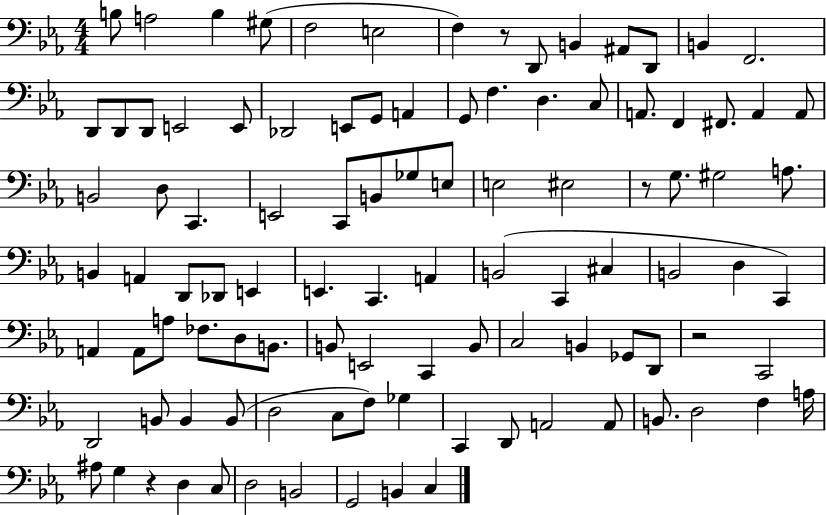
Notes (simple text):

B3/e A3/h B3/q G#3/e F3/h E3/h F3/q R/e D2/e B2/q A#2/e D2/e B2/q F2/h. D2/e D2/e D2/e E2/h E2/e Db2/h E2/e G2/e A2/q G2/e F3/q. D3/q. C3/e A2/e. F2/q F#2/e. A2/q A2/e B2/h D3/e C2/q. E2/h C2/e B2/e Gb3/e E3/e E3/h E#3/h R/e G3/e. G#3/h A3/e. B2/q A2/q D2/e Db2/e E2/q E2/q. C2/q. A2/q B2/h C2/q C#3/q B2/h D3/q C2/q A2/q A2/e A3/e Fb3/e. D3/e B2/e. B2/e E2/h C2/q B2/e C3/h B2/q Gb2/e D2/e R/h C2/h D2/h B2/e B2/q B2/e D3/h C3/e F3/e Gb3/q C2/q D2/e A2/h A2/e B2/e. D3/h F3/q A3/s A#3/e G3/q R/q D3/q C3/e D3/h B2/h G2/h B2/q C3/q